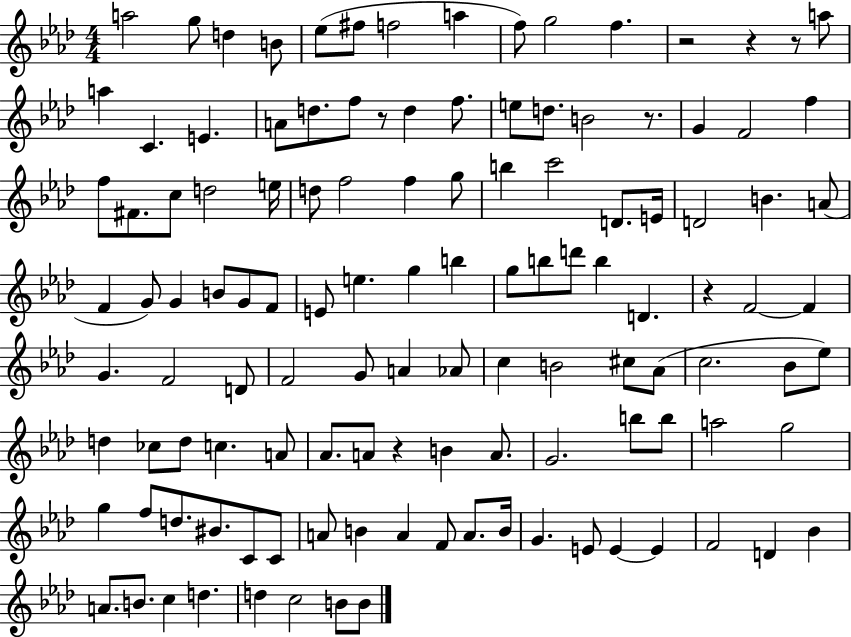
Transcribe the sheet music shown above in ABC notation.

X:1
T:
M:4/4
L:1/8
K:Ab
=a4 g =d2 =B | (e ^f =f4 =a2 | f) g4 f3 | z4 z2 z =a |
=a2 C3 =E3 | =A =d3/2 f z =d2 f3/2 | =e =d3/2 =B4 z3/2 | G2 F4 f2 |
f ^F3/2 c =d4 =e/2 | =d f4 f2 g | =b2 c'4 =D3/2 =E/2 | =D4 =B3 (=A |
F2 G) G2 =B G F | =E =e3 g2 =b2 | g =b =d' =b2 =D3 | z2 F4- F2 |
G3 F4 =D | F4 G =A2 _A | c2 =B4 ^c (A | c6 B e) |
=d2 _c =d =c3 =A | A3/2 =A z2 =B2 =A3/2 | G6 =b =b | =a4 g4 |
g2 f =d3/2 ^B3/2 C C | =A =B2 =A2 F =A3/2 =B/2 | G3 =E =E2- =E2 | F4 =D2 B2 |
=A3/2 =B3/2 c2 =d3 | =d2 c4 =B =B |]